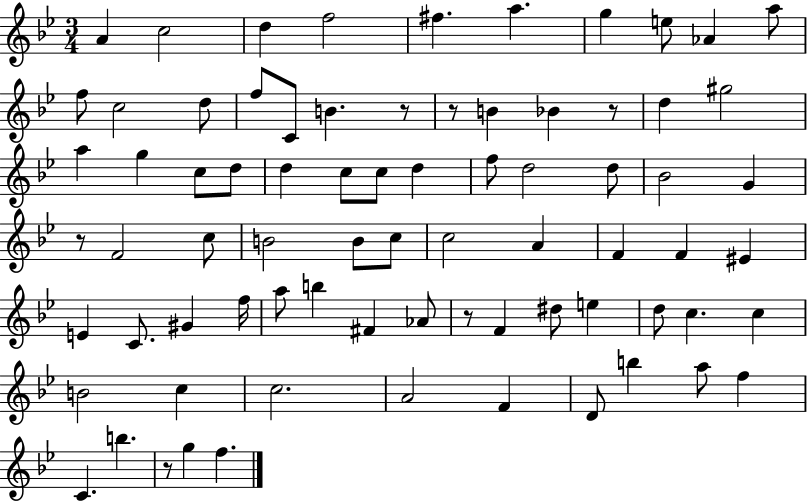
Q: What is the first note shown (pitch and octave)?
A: A4